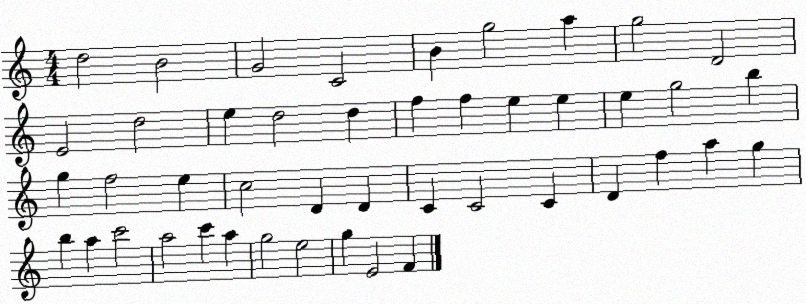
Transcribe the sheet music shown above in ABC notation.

X:1
T:
M:4/4
L:1/8
K:C
d4 B4 | G4 C4 | B2 g4 a2 | g4 D4 |
E4 d4 | e2 d4 d2 | f2 f2 e2 e2 | e2 g4 b2 |
g2 f4 e2 | c4 D2 D2 | C2 C4 C2 | D2 f2 a2 g2 |
b2 a2 c'4 | a4 c'2 a2 | g4 e4 | g2 E4 F2 |]